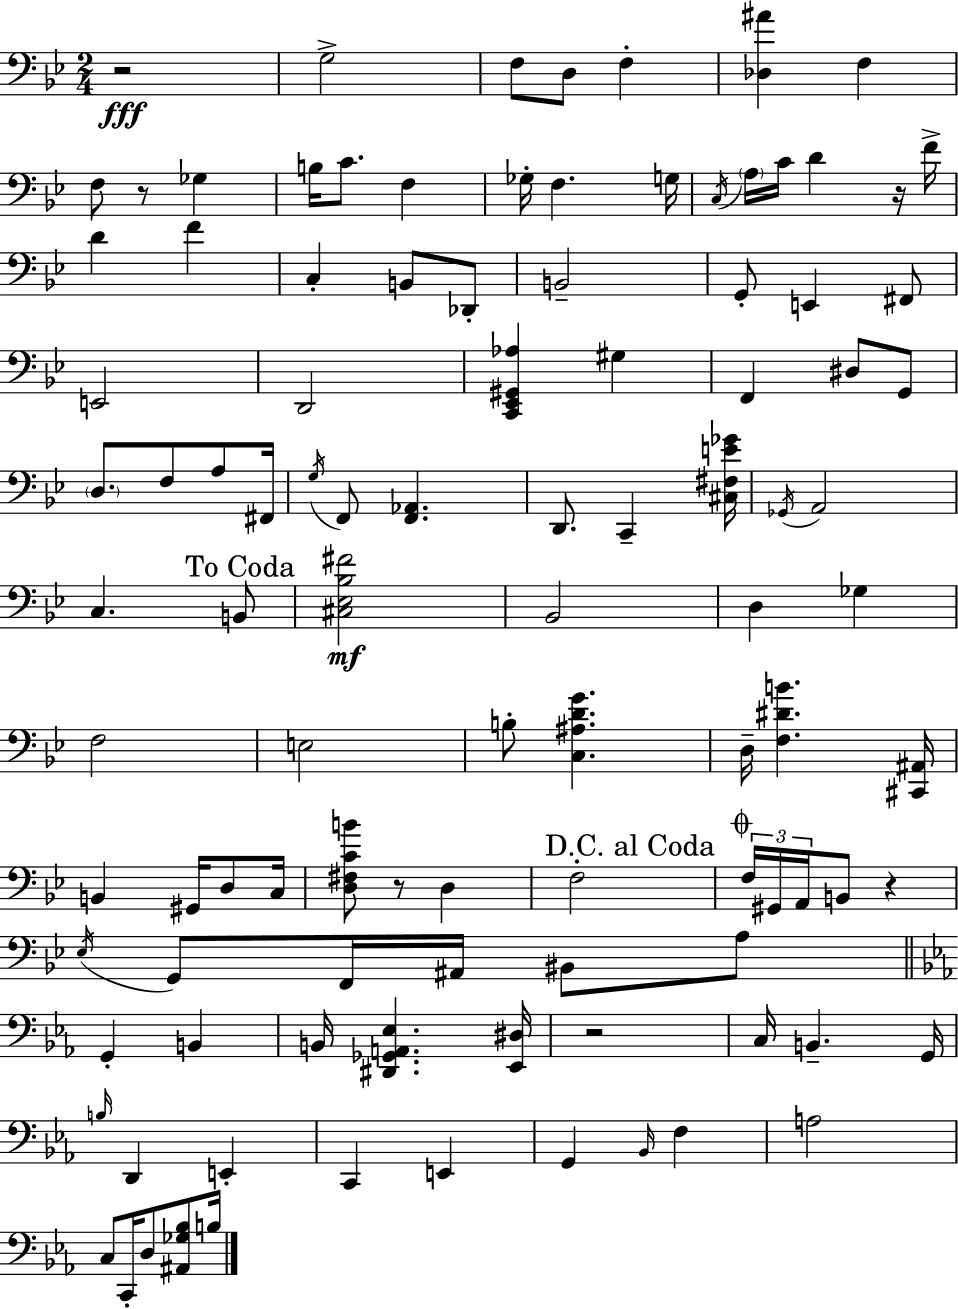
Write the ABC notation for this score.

X:1
T:
M:2/4
L:1/8
K:Gm clef=bass
!fff!z4 | !accent!G,4 | F, D, .F,2 | [_D,^A]2 F,2 |
F, z _G,2 | =B,/2 C3/2 F,2 | ._G,/2 F,3 =G,/2 | {/C,/2} A,/2 C/2 D2 z/2 !accent!F/2 |
D2 F2 | .C,2 =B,, ._D,, | !tenuto!=B,,4 | .G,, =E,,2 ^F,, |
=E,,4 | D,,4 | [C,,E,,^G,,_A,]2 ^G,2 | F,,2 ^D, G,, |
D,3/2 F, A, ^F,,/2 | {/G,/2} F,, [F,,_A,,]3 | D,,3/2 !tenuto!C,,2 [^C,^F,=E_G]/2 | {/_G,,/2} A,,4 |
C,3 =B,, "^To Coda"| !mf![^C,E,B,^F]4 | B,,4 | D,2 _G,2 |
F,4 | =E,4 | .=B, [C,^A,DG]3 | !tenuto!D,/2 [F,^D=B]3 [^C,,^A,,]/2 |
=B,,2 ^G,,/2 D, C,/2 | [D,^F,C=B] z D,2 | .F,4 "^D.C. al Coda"| (3!coda!F,/2 ^G,,/2 A,,/2 =B,, z2 |
{/E,/2} G,, F,,/2 ^A,,/2 ^B,, =A, ||
K:Eb clef=bass
.G,,2 =B,,2 | =B,,/2 [^D,,_G,,=A,,E,]3 [E,,^D,]/2 | z4 | C,/2 !tenuto!=B,,3 G,,/2 |
{=B,/2} D,,2 .=E,,2 | C,,2 =E,,2 | G,,2 {B,,/2} F,2 | =A,4 |
C, .C,,/2 D, [^A,,_G,B,] =B,/2 |]